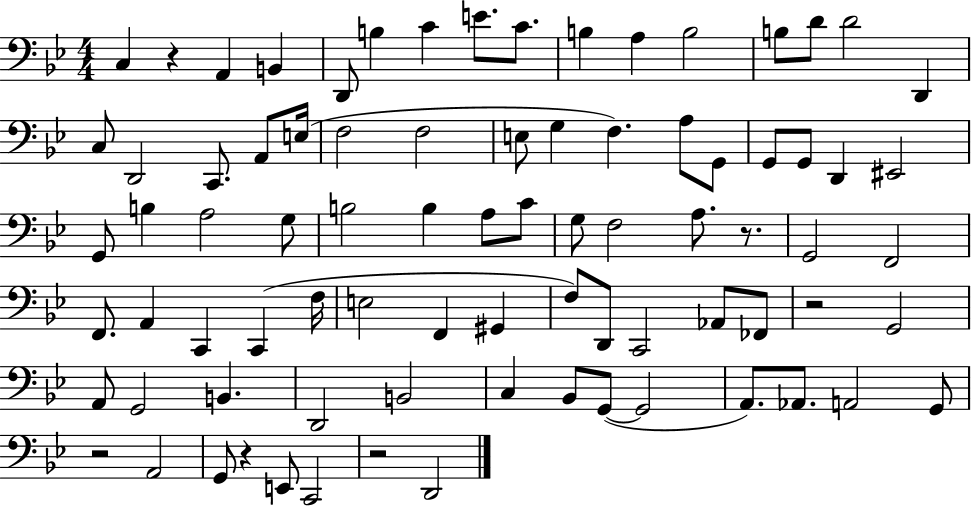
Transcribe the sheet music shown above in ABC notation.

X:1
T:
M:4/4
L:1/8
K:Bb clef=bass
C,2 z2 A,,2 =B,,2 | D,, =B,2 C2 =E3/2 C3/2 | =B,2 A,2 =B,4 | =B, D D4 D,,2 |
C, D,,4 C,,3/2 A,, (=E,/2 | F,4 F,4 | =E, G,2 F,3) A, G,, | G,, G,, D,,2 ^E,,4 |
G,, =B,2 A,4 G, | =B,4 =B,2 A, C | G, F,4 A,3/2 z3/2 | G,,4 F,,4 |
F,,3/2 A,,2 C,,2 (C,,2 F,/2 | =E,4 F,,2 ^G,,2 | F,) D,, C,,4 _A,, _F,, | z4 G,,4 |
A,, G,,4 =B,,3 | D,,4 =B,,4 | C,2 B,, (G,,- G,,4 | A,,3/2) _A,,3/2 =A,,4 G,, |
z4 A,,4 | G,, z2 =E,, C,,4 | z4 D,,4 |]